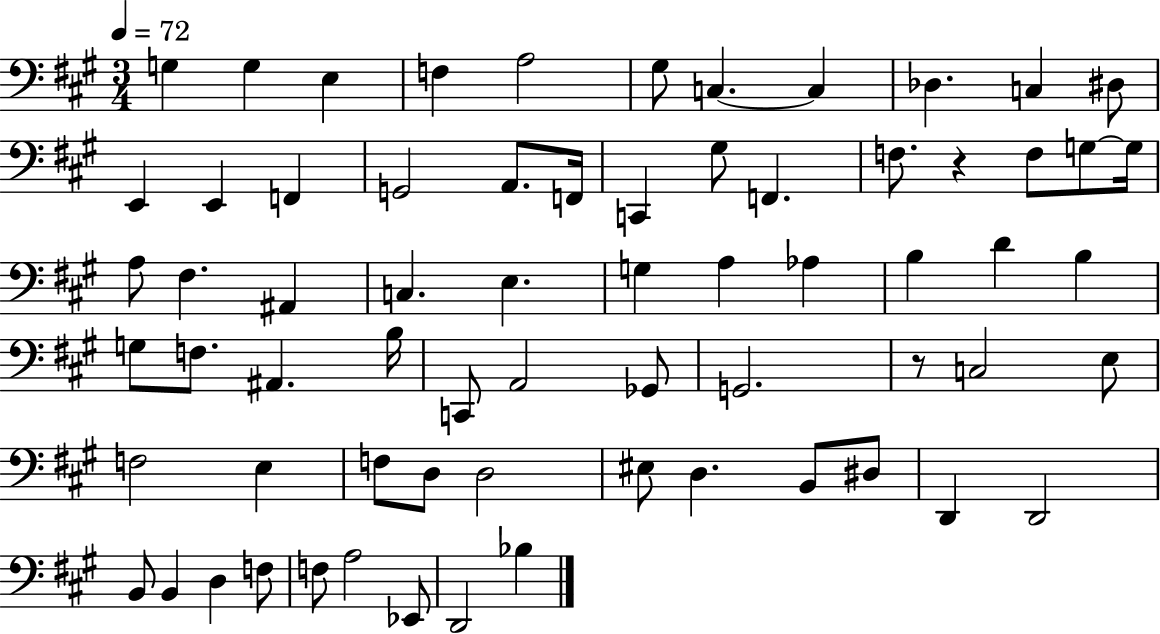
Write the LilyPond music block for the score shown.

{
  \clef bass
  \numericTimeSignature
  \time 3/4
  \key a \major
  \tempo 4 = 72
  g4 g4 e4 | f4 a2 | gis8 c4.~ c4 | des4. c4 dis8 | \break e,4 e,4 f,4 | g,2 a,8. f,16 | c,4 gis8 f,4. | f8. r4 f8 g8~ g16 | \break a8 fis4. ais,4 | c4. e4. | g4 a4 aes4 | b4 d'4 b4 | \break g8 f8. ais,4. b16 | c,8 a,2 ges,8 | g,2. | r8 c2 e8 | \break f2 e4 | f8 d8 d2 | eis8 d4. b,8 dis8 | d,4 d,2 | \break b,8 b,4 d4 f8 | f8 a2 ees,8 | d,2 bes4 | \bar "|."
}